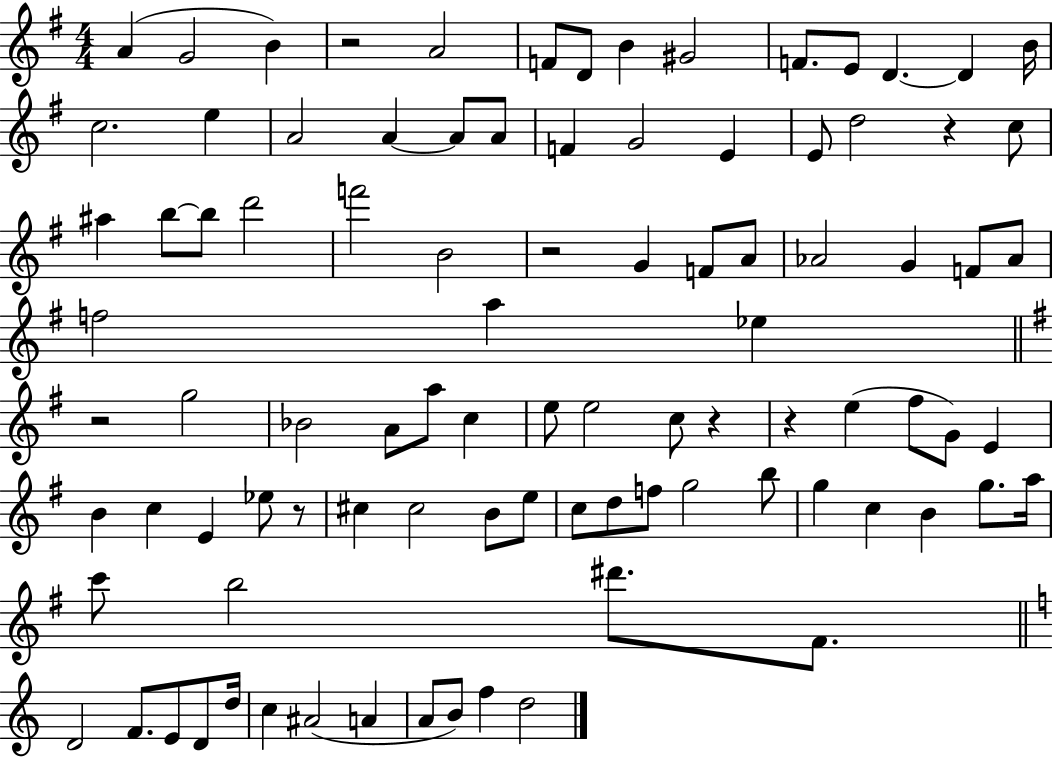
X:1
T:
M:4/4
L:1/8
K:G
(A2 G4 B2) | z4 A4 | =F D B2 ^G4 | =F3/2 E D3- D2 B/2 |
c6 e2 | A4 A2- A A | =F2 G4 E2 | E d4 z2 c |
^a2 b- b d'4 | =f'4 B4 | z4 G2 =F A | _A4 G2 =F _A |
=f4 a2 _e2 ||
K:Em
z4 g4 | _B4 A a c2 | e e4 c z2 | z2 (e2 f G) E2 |
B2 c2 E2 _e z | ^c2 ^c4 B e | c d =f g4 b | g2 c2 B2 g3/2 a/2 |
c' b4 ^d'3/2 F3/2 ||
K:C
D4 F3/2 E D d/2 | c2 (^A4 =A2 | A B) f2 d4 |]